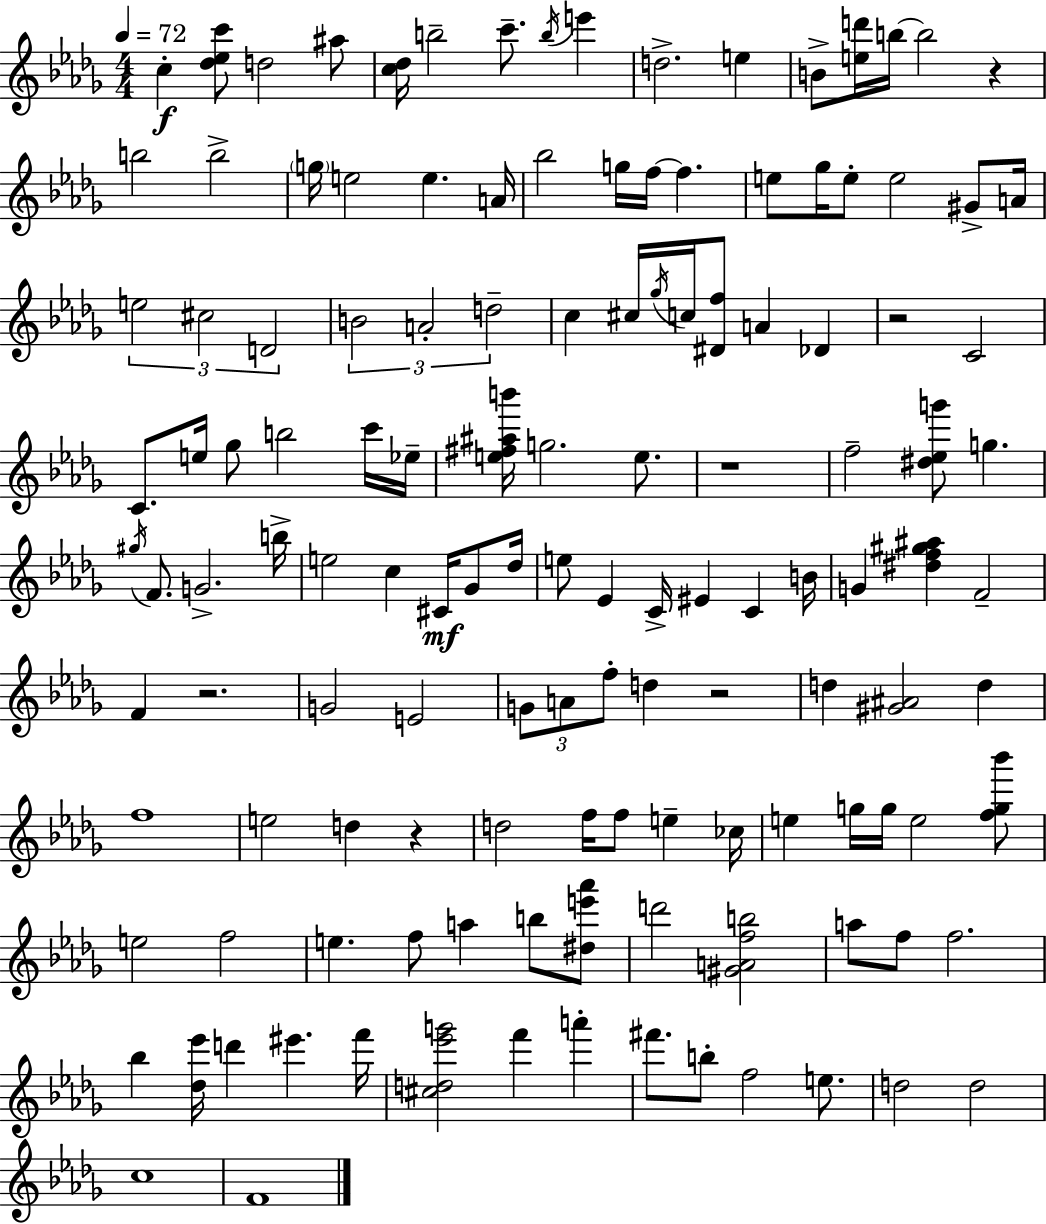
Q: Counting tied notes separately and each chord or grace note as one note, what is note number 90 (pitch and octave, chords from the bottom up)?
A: F5